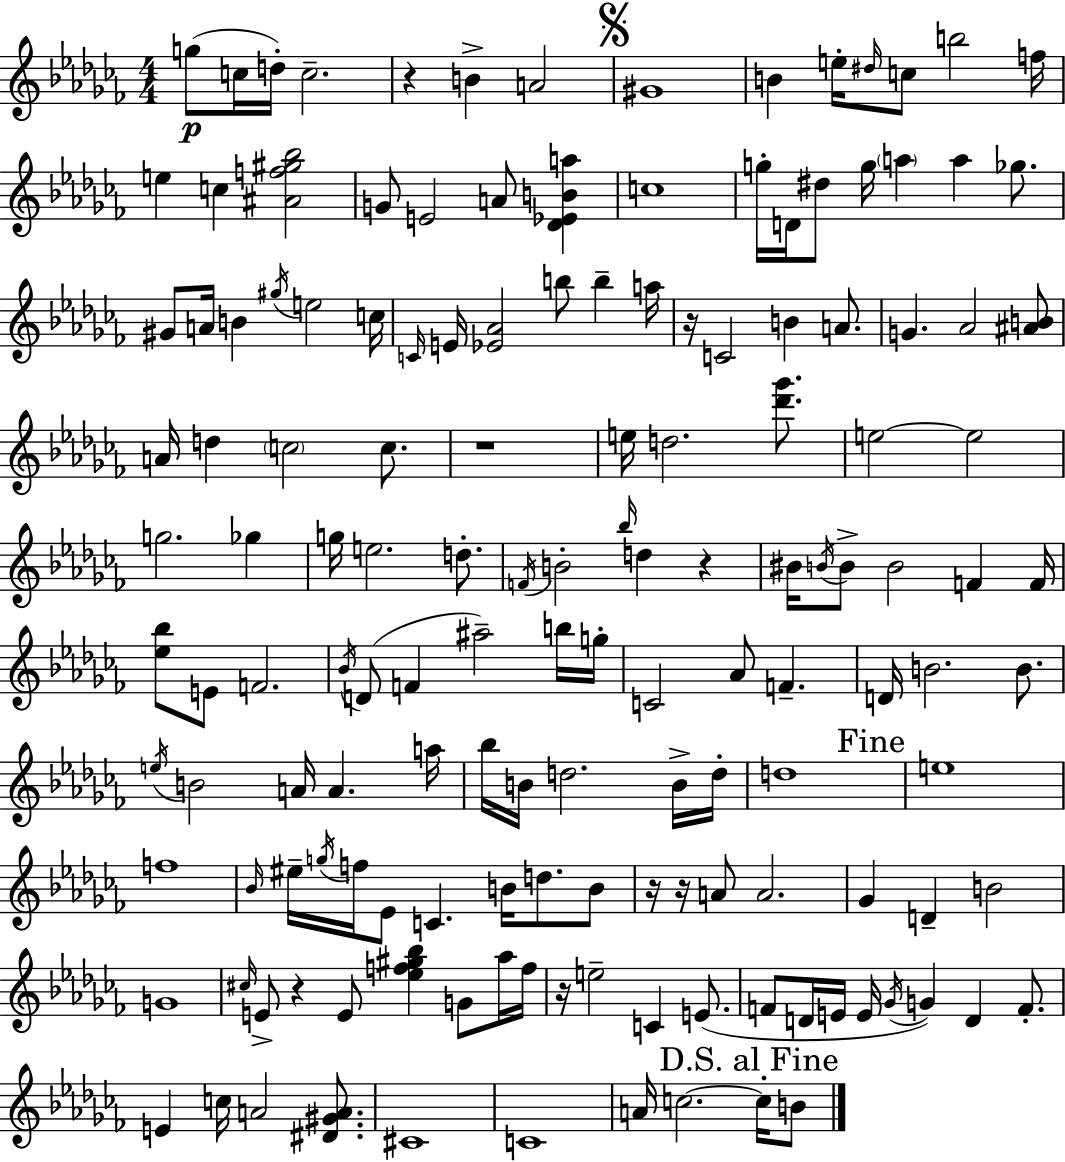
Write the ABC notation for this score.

X:1
T:
M:4/4
L:1/8
K:Abm
(!p!=g =c/2 .=d/2) !tenuto!=c6 | z2 !accent!=B2 =A4 !segno!| ^G8 | =B2 .=e/2 {^d/2} =c =b4 =f/2 |
=e2 =c2 [^A=f^gb]4 | =G =E4 =A [D_E=B=a]2 | =c8 | .=g/2 =D/2 ^d =g/2 =a2 =a2 _g3/2 |
^G =A/2 =B2 {/^g/2} =e4 =c/2 | {=C/2} =E/2 [_EA]4 =b !tenuto!=b2 =a/2 | z/2 =C4 =B2 =A3/2 | =G3 A4 [^A=B] |
=A/2 =d2 =c4 =c3/2 | z8 | =e/2 =d6 [_d'g']3/2 | =e4- =e4 |
=g6 _g2 | =g/2 =e6 .=d3/2 | {/=F/2} .=B4 {_b/2} =d2 z2 | ^B/2 {/=B/2} !accent!=B =B4 =F2 =F/2 |
[eb] =E =F6 | {/B/2} (=D =F2 !tenuto!^a4) =b/2 .=g/2 | =C4 A !tenuto!=F3 | =D/2 =B6 =B3/2 |
{/=e/2} =B4 =A/2 =A3 =a/2 | b/2 =B/2 =d6 !accent!=B/2 .=d/2 | =d8 "^Fine"| =e8 |
=f8 | {B/2} !tenuto!^e/2 {/=g/2} =f/2 _E =C3 =B/2 =d3/2 =B | z/2 z/2 =A =A6 | G2 !tenuto!=D2 =B4 |
=G8 | {^c/2} !accent!=E z2 =E [_e=f^gb]2 =G a/2 =f/2 | z/2 !tenuto!=e4 =C2 (=E3/2 | =F =D/2 =E/2 =E/2 {/G/2} =G2) =D2 .=F3/2 |
=E2 =c/2 =A4 [^D^G=A]3/2 | ^C8 | =C8 | =A/2 =c6- .=c/2 =B "^D.S. al Fine"|]